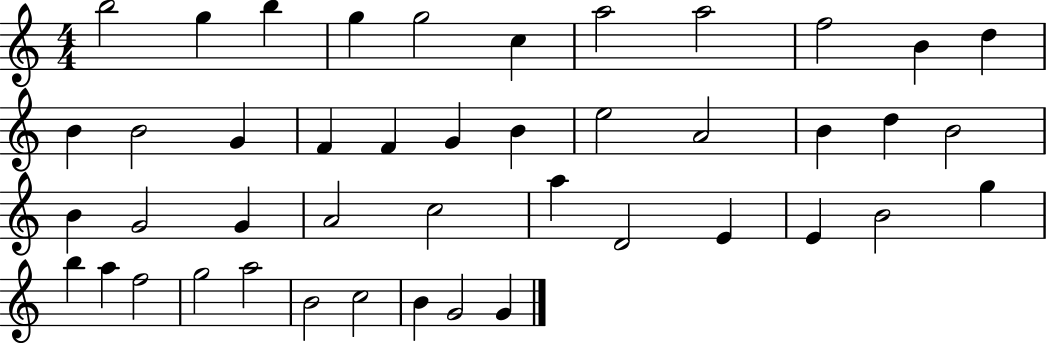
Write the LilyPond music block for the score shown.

{
  \clef treble
  \numericTimeSignature
  \time 4/4
  \key c \major
  b''2 g''4 b''4 | g''4 g''2 c''4 | a''2 a''2 | f''2 b'4 d''4 | \break b'4 b'2 g'4 | f'4 f'4 g'4 b'4 | e''2 a'2 | b'4 d''4 b'2 | \break b'4 g'2 g'4 | a'2 c''2 | a''4 d'2 e'4 | e'4 b'2 g''4 | \break b''4 a''4 f''2 | g''2 a''2 | b'2 c''2 | b'4 g'2 g'4 | \break \bar "|."
}